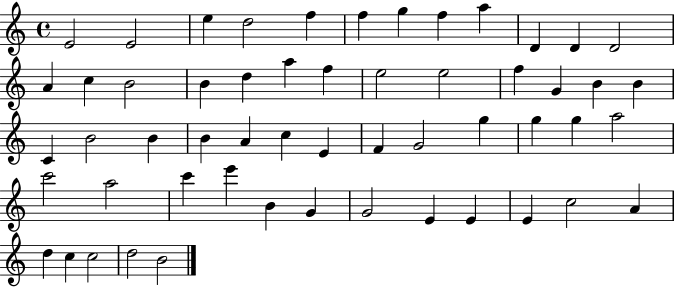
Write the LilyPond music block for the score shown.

{
  \clef treble
  \time 4/4
  \defaultTimeSignature
  \key c \major
  e'2 e'2 | e''4 d''2 f''4 | f''4 g''4 f''4 a''4 | d'4 d'4 d'2 | \break a'4 c''4 b'2 | b'4 d''4 a''4 f''4 | e''2 e''2 | f''4 g'4 b'4 b'4 | \break c'4 b'2 b'4 | b'4 a'4 c''4 e'4 | f'4 g'2 g''4 | g''4 g''4 a''2 | \break c'''2 a''2 | c'''4 e'''4 b'4 g'4 | g'2 e'4 e'4 | e'4 c''2 a'4 | \break d''4 c''4 c''2 | d''2 b'2 | \bar "|."
}